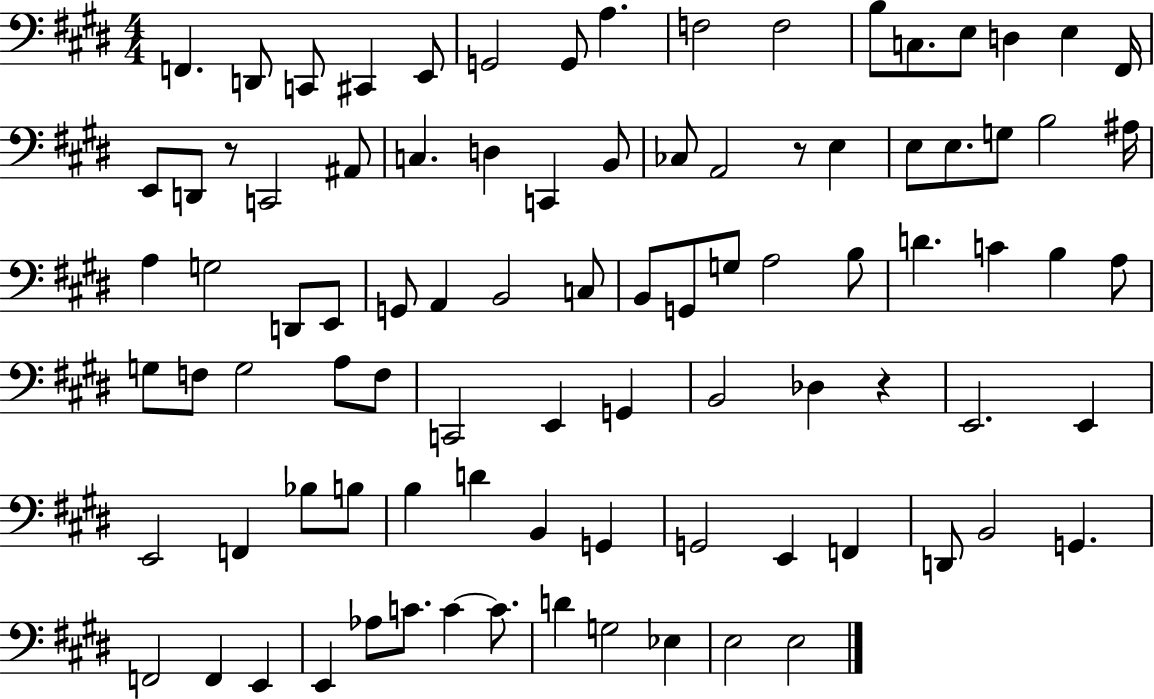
F2/q. D2/e C2/e C#2/q E2/e G2/h G2/e A3/q. F3/h F3/h B3/e C3/e. E3/e D3/q E3/q F#2/s E2/e D2/e R/e C2/h A#2/e C3/q. D3/q C2/q B2/e Cb3/e A2/h R/e E3/q E3/e E3/e. G3/e B3/h A#3/s A3/q G3/h D2/e E2/e G2/e A2/q B2/h C3/e B2/e G2/e G3/e A3/h B3/e D4/q. C4/q B3/q A3/e G3/e F3/e G3/h A3/e F3/e C2/h E2/q G2/q B2/h Db3/q R/q E2/h. E2/q E2/h F2/q Bb3/e B3/e B3/q D4/q B2/q G2/q G2/h E2/q F2/q D2/e B2/h G2/q. F2/h F2/q E2/q E2/q Ab3/e C4/e. C4/q C4/e. D4/q G3/h Eb3/q E3/h E3/h